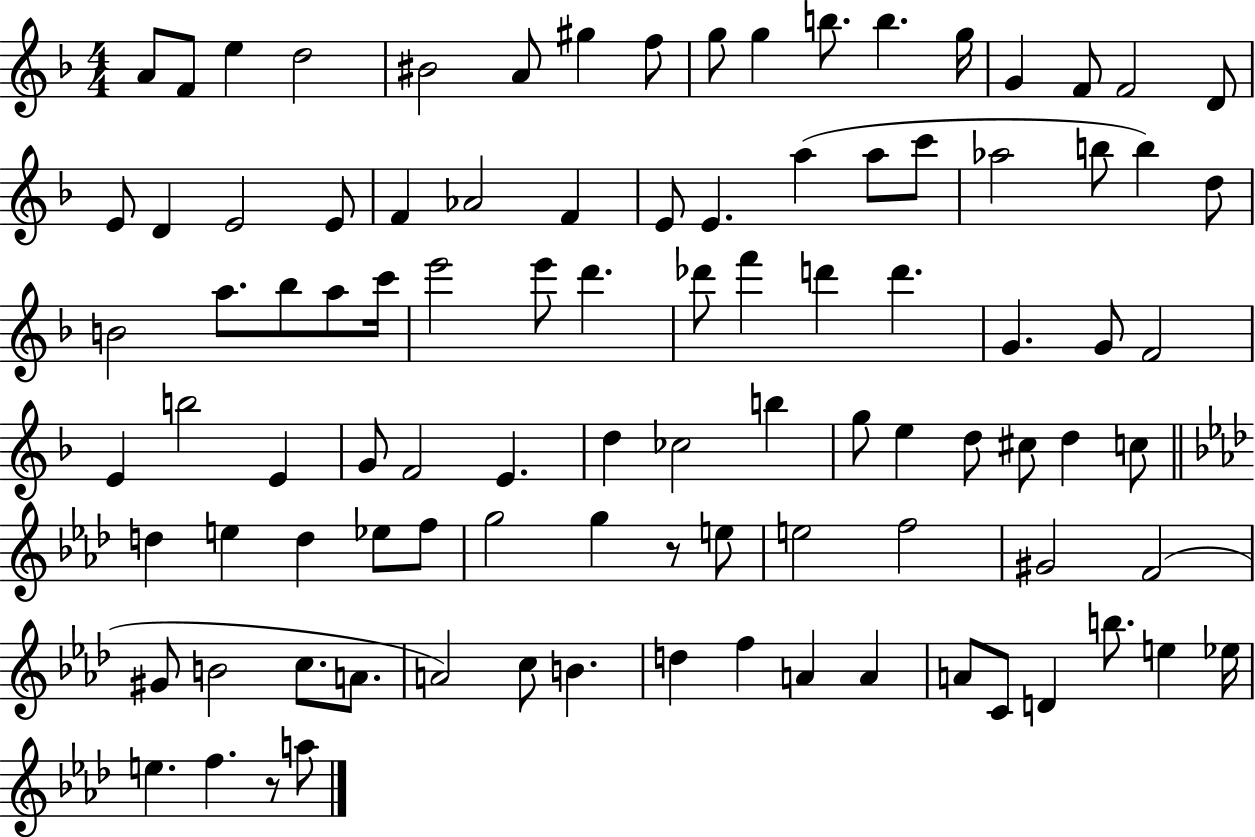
A4/e F4/e E5/q D5/h B#4/h A4/e G#5/q F5/e G5/e G5/q B5/e. B5/q. G5/s G4/q F4/e F4/h D4/e E4/e D4/q E4/h E4/e F4/q Ab4/h F4/q E4/e E4/q. A5/q A5/e C6/e Ab5/h B5/e B5/q D5/e B4/h A5/e. Bb5/e A5/e C6/s E6/h E6/e D6/q. Db6/e F6/q D6/q D6/q. G4/q. G4/e F4/h E4/q B5/h E4/q G4/e F4/h E4/q. D5/q Cb5/h B5/q G5/e E5/q D5/e C#5/e D5/q C5/e D5/q E5/q D5/q Eb5/e F5/e G5/h G5/q R/e E5/e E5/h F5/h G#4/h F4/h G#4/e B4/h C5/e. A4/e. A4/h C5/e B4/q. D5/q F5/q A4/q A4/q A4/e C4/e D4/q B5/e. E5/q Eb5/s E5/q. F5/q. R/e A5/e